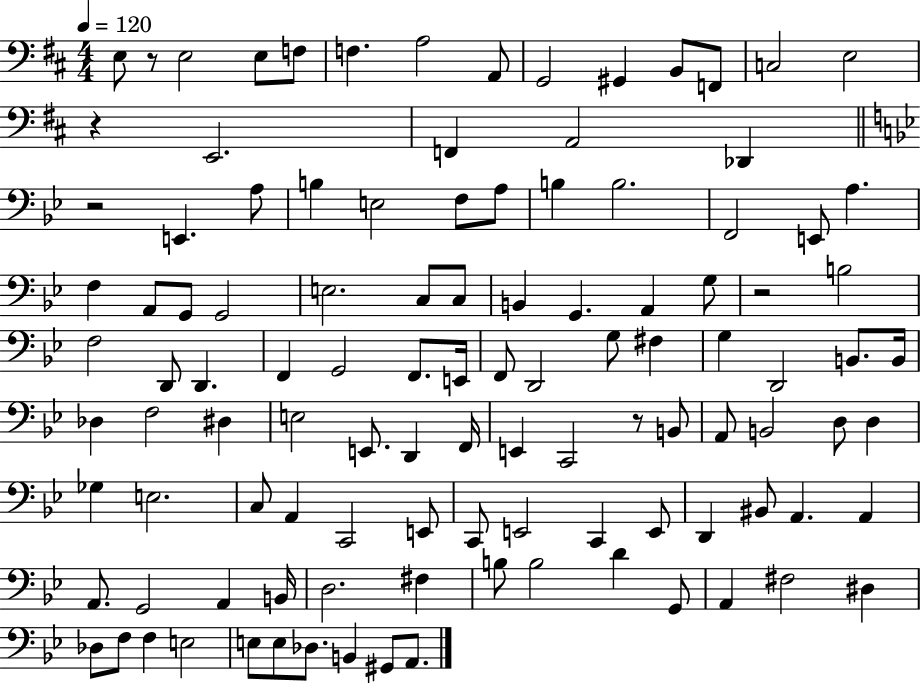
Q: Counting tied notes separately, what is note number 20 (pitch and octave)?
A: B3